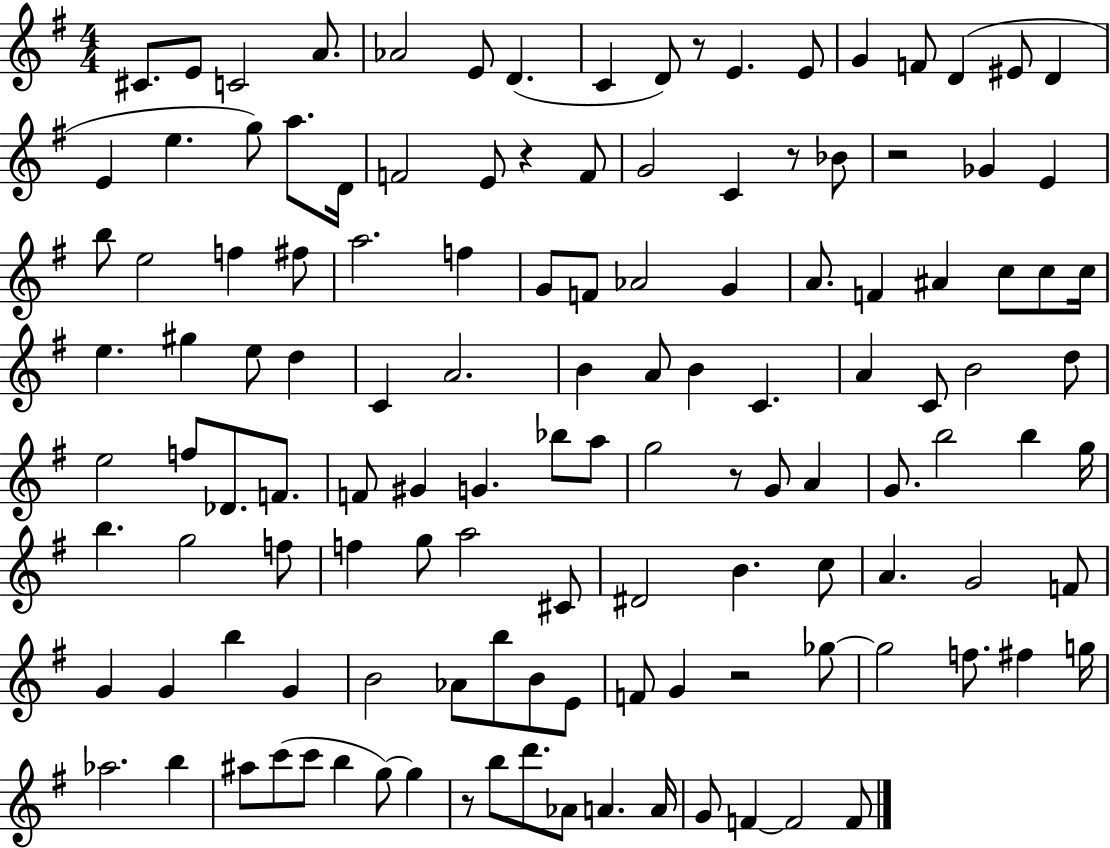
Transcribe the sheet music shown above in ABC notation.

X:1
T:
M:4/4
L:1/8
K:G
^C3/2 E =C4 A3/2 | _A4 E (D3 | C2 D) z E3 E | G2 =F (D2 ^E D2 |
E2 e3 g) a3/2 D/2 | =F4 E z2 =F | G4 C2 z _B | z4 _G2 E2 |
b e4 =f2 ^f | a6 =f2 | G =F _A4 G2 | A3/2 =F2 ^A2 c c c/2 |
e3 ^g2 e d2 | C2 A6 | B2 A B2 C3 | A2 C B4 d |
e4 =f _D3/2 =F3/2 | =F ^G2 =G3 _b a | g4 z G A2 | G3/2 b4 b2 g/2 |
b3 g4 =f | =f2 g a4 ^C | ^D4 B3 c | A3 G4 =F |
G2 G2 b2 G2 | B4 _A b B E | =F G2 z4 _g- | _g4 =f3/2 ^f2 =g/2 |
_a6 b2 | ^a (c' c' b2 g-) g2 | z b d'3/2 _A =A3 =A/2 | G =F2- =F4 =F |]